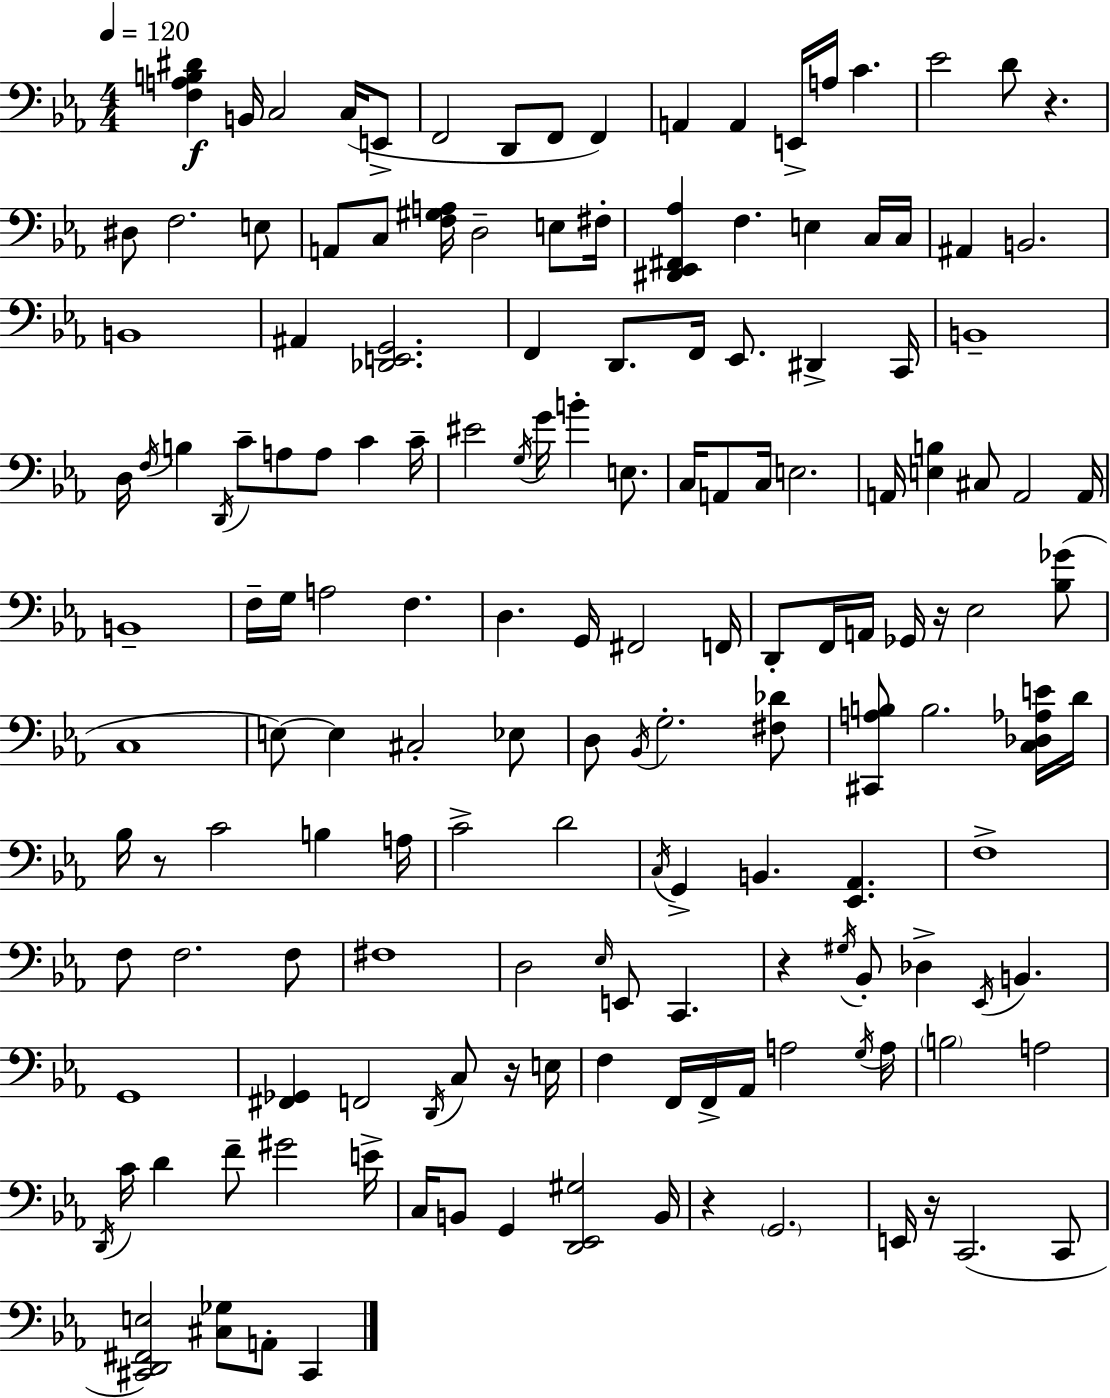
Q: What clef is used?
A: bass